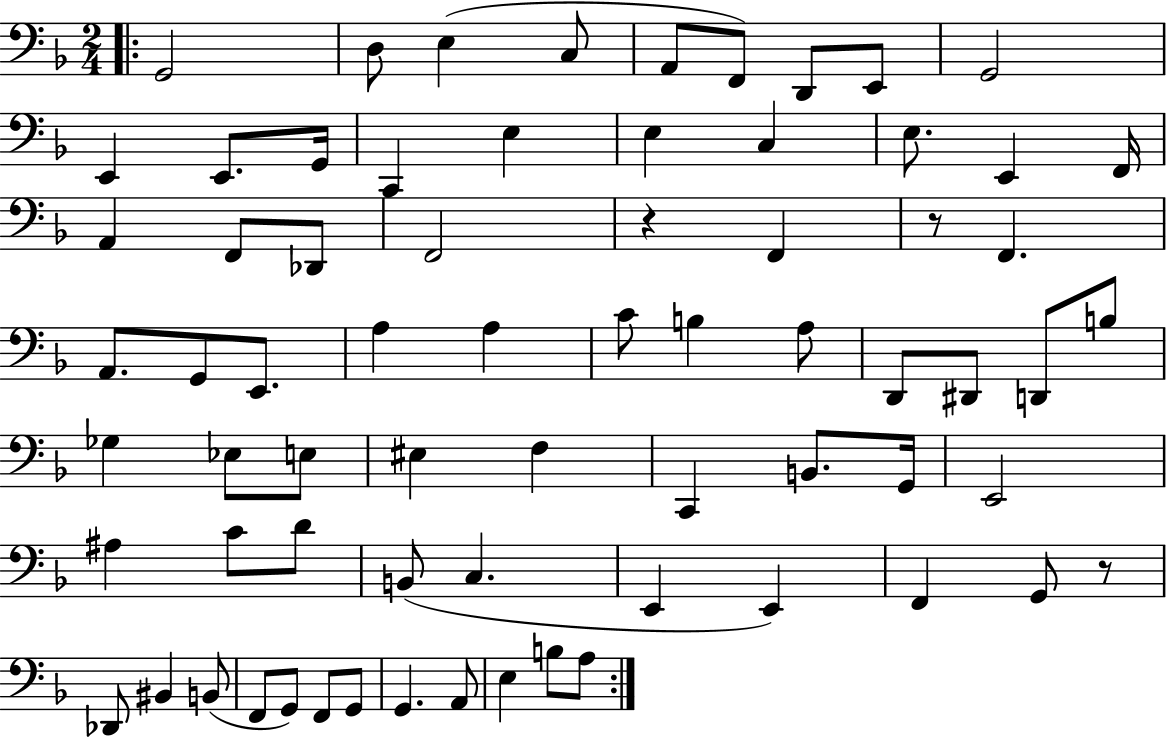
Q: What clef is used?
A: bass